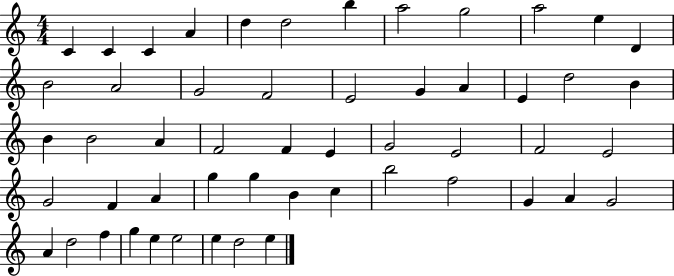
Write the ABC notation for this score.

X:1
T:
M:4/4
L:1/8
K:C
C2 C2 C2 A2 | d2 d4 b2 | a4 g4 | a4 e2 D2 |
B4 A4 | G4 F4 | E4 G2 A2 | E2 d4 B2 |
B2 B4 A2 | F4 F2 E2 | G4 E4 | F4 E4 |
G4 F2 A2 | g2 g2 B2 c2 | b4 f4 | G2 A2 G4 |
A2 d4 f2 | g2 e2 e4 | e2 d4 e2 |]